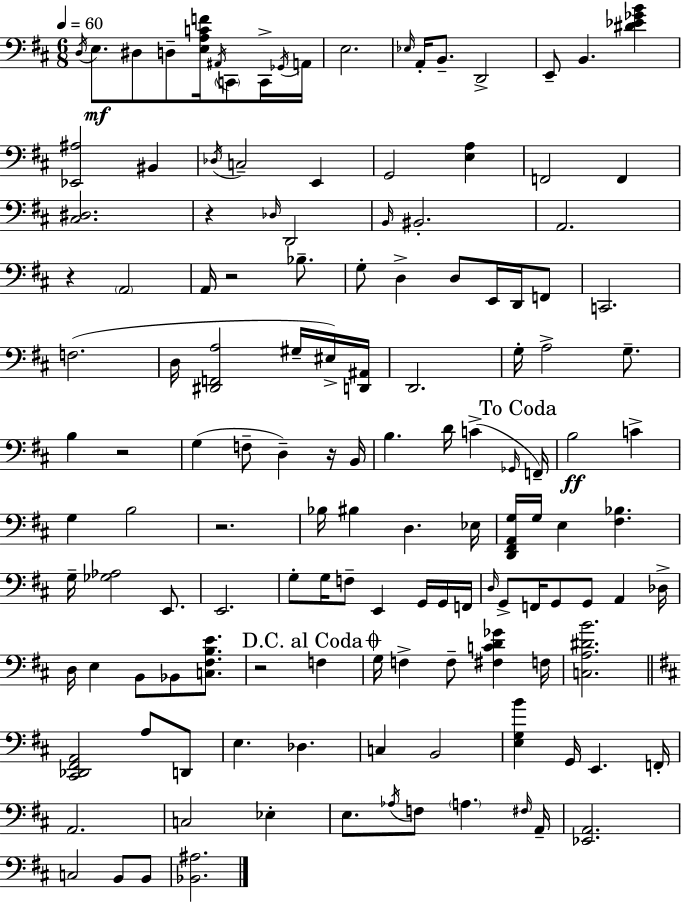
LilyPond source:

{
  \clef bass
  \numericTimeSignature
  \time 6/8
  \key d \major
  \tempo 4 = 60
  \acciaccatura { d16 }\mf e8. dis8 d8-- <e a c' f'>16 \acciaccatura { ais,16 } \parenthesize c,8 c,16-> \acciaccatura { ges,16 } a,16 | e2. | \grace { ees16 } a,16-. b,8.-- d,2-> | e,8-- b,4. <dis' ees' ges' b'>4 | \break <ees, ais>2 bis,4 | \acciaccatura { des16 } c2-- e,4 | g,2 <e a>4 | f,2 f,4 | \break <cis dis>2. | r4 \grace { des16 } d,2 | \grace { b,16 } bis,2.-. | a,2. | \break r4 \parenthesize a,2 | a,16 r2 bes8.-- | g8-. d4-> d8 e,16 d,16 f,8 | c,2. | \break f2.( | d16 <dis, f, a>2 gis16-- eis16->) <d, ais,>16 | d,2. | g16-. a2-> g8.-- | \break b4 r2 | g4( f8-- d4--) r16 b,16 | b4. d'16 c'4->( \grace { ges,16 } f,16--) | \once \override Score.RehearsalMark.break-visibility = #begin-of-line-invisible \once \override Score.RehearsalMark.self-alignment-X = #RIGHT \mark "To Coda" b2\ff c'4-> | \break g4 b2 | r2. | bes16 bis4 d4. ees16 | <d, fis, a, g>16 g16 e4 <fis bes>4. | \break g16-- <ges aes>2 e,8. | e,2. | g8-. g16 f8-- e,4 g,16 g,16 f,16 | \grace { d16 } g,8-> f,16 g,8 g,8 a,4 des16-> | \break d16 e4 b,8 bes,8 <c fis b e'>8. | r2 f4 | \once \override Score.RehearsalMark.break-visibility = #begin-of-line-invisible \once \override Score.RehearsalMark.self-alignment-X = #RIGHT \mark "D.C. al Coda" <>^\markup { \musicglyph "scripts.coda" } g16 f4-> f8-- <fis c' d' ges'>4 f16 | <c a dis' b'>2. | \break \bar "||" \break \key d \major <cis, des, fis, a,>2 a8 d,8 | e4. des4. | c4 b,2 | <e g b'>4 g,16 e,4. f,16-. | \break a,2. | c2 ees4-. | e8. \acciaccatura { aes16 } f8 \parenthesize a4. \grace { fis16 } a,16-- | <ees, a,>2. | \break c2 b,8 b,8 | <bes, ais>2. | \bar "|."
}